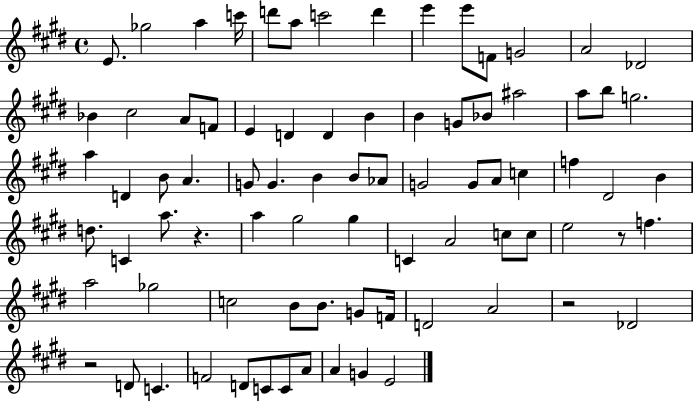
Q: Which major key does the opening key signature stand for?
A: E major